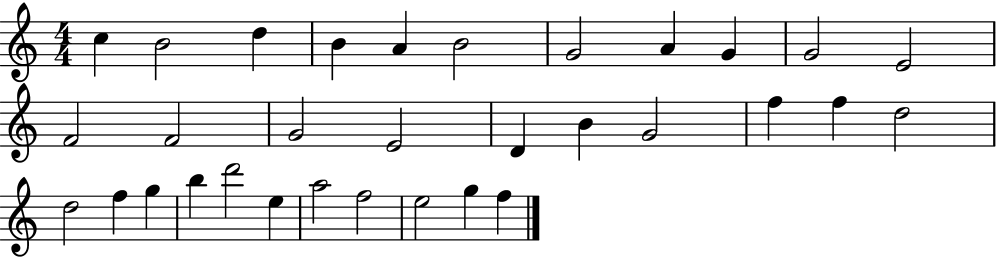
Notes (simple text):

C5/q B4/h D5/q B4/q A4/q B4/h G4/h A4/q G4/q G4/h E4/h F4/h F4/h G4/h E4/h D4/q B4/q G4/h F5/q F5/q D5/h D5/h F5/q G5/q B5/q D6/h E5/q A5/h F5/h E5/h G5/q F5/q